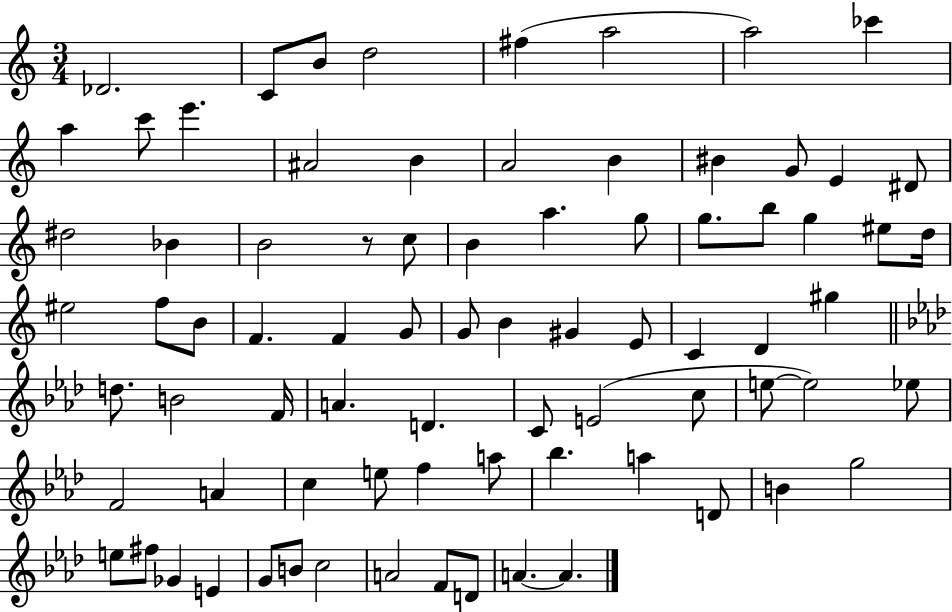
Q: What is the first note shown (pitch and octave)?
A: Db4